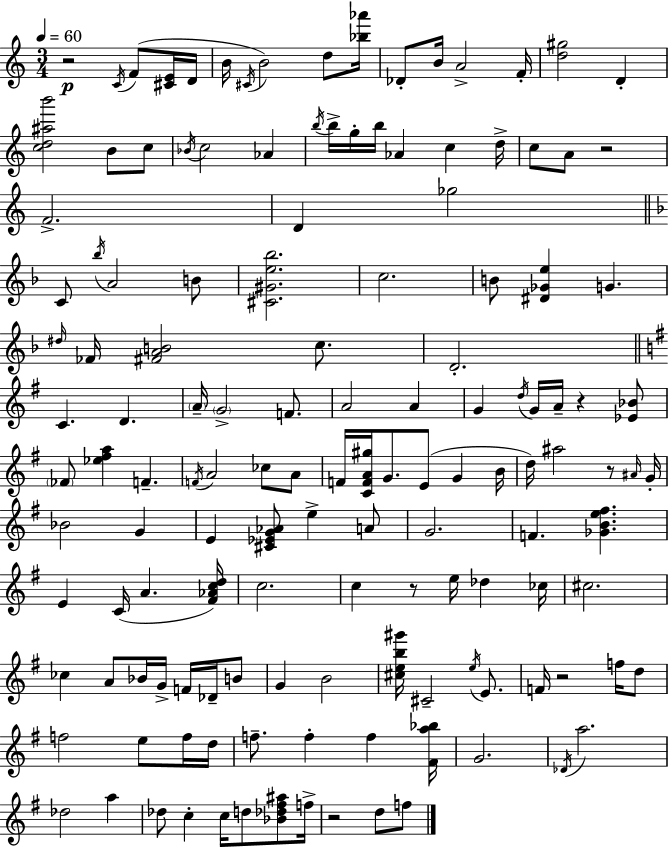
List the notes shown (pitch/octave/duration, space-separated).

R/h {C4/s} F4/e [C#4,E4]/s D4/s B4/s {C#4/s} B4/h D5/e [Bb5,Ab6]/s Db4/e B4/s A4/h F4/s [D5,G#5]/h D4/q [C5,D5,A#5,B6]/h B4/e C5/e {Bb4/s} C5/h Ab4/q {B5/s} B5/s G5/s B5/s Ab4/q C5/q D5/s C5/e A4/e R/h F4/h. D4/q Gb5/h C4/e {Bb5/s} A4/h B4/e [C#4,G#4,E5,Bb5]/h. C5/h. B4/e [D#4,Gb4,E5]/q G4/q. {D#5/s} Fb4/s [F#4,A4,B4]/h C5/e. D4/h. C4/q. D4/q. A4/s G4/h F4/e. A4/h A4/q G4/q {D5/s} G4/s A4/s R/q [Eb4,Bb4]/e Fb4/e [Eb5,F#5,A5]/q F4/q. {F4/s} A4/h Cb5/e A4/e F4/s [C4,F4,A4,G#5]/s G4/e. E4/e G4/q B4/s D5/s A#5/h R/e {A#4/s} G4/s Bb4/h G4/q E4/q [C#4,Eb4,G4,Ab4]/e E5/q A4/e G4/h. F4/q. [Gb4,B4,E5,F#5]/q. E4/q C4/s A4/q. [F#4,Ab4,C5,D5]/s C5/h. C5/q R/e E5/s Db5/q Cb5/s C#5/h. Cb5/q A4/e Bb4/s G4/s F4/s Db4/s B4/e G4/q B4/h [C#5,E5,B5,G#6]/s C#4/h {E5/s} E4/e. F4/s R/h F5/s D5/e F5/h E5/e F5/s D5/s F5/e. F5/q F5/q [F#4,A5,Bb5]/s G4/h. {Db4/s} A5/h. Db5/h A5/q Db5/e C5/q C5/s D5/e [Bb4,Db5,F#5,A#5]/e F5/s R/h D5/e F5/e